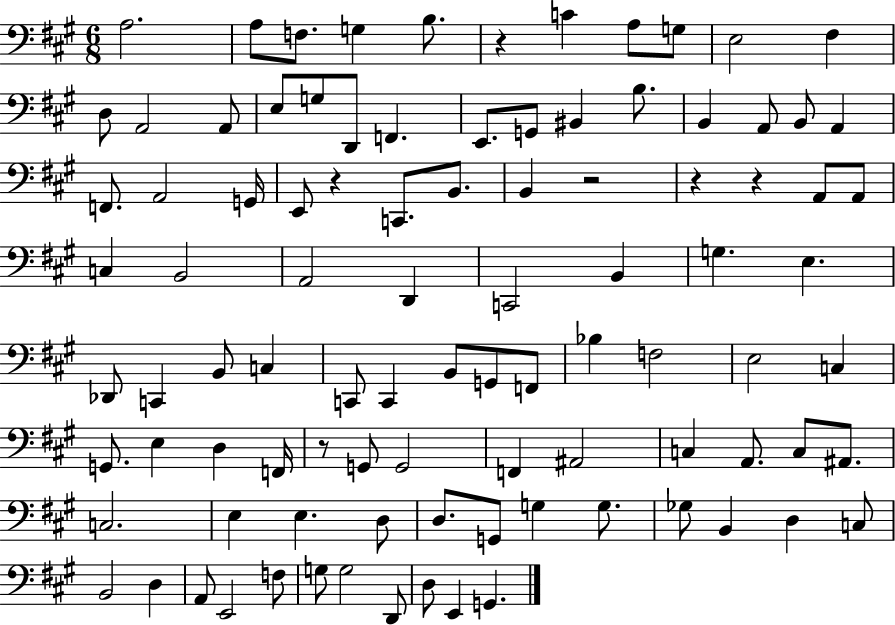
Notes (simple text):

A3/h. A3/e F3/e. G3/q B3/e. R/q C4/q A3/e G3/e E3/h F#3/q D3/e A2/h A2/e E3/e G3/e D2/e F2/q. E2/e. G2/e B#2/q B3/e. B2/q A2/e B2/e A2/q F2/e. A2/h G2/s E2/e R/q C2/e. B2/e. B2/q R/h R/q R/q A2/e A2/e C3/q B2/h A2/h D2/q C2/h B2/q G3/q. E3/q. Db2/e C2/q B2/e C3/q C2/e C2/q B2/e G2/e F2/e Bb3/q F3/h E3/h C3/q G2/e. E3/q D3/q F2/s R/e G2/e G2/h F2/q A#2/h C3/q A2/e. C3/e A#2/e. C3/h. E3/q E3/q. D3/e D3/e. G2/e G3/q G3/e. Gb3/e B2/q D3/q C3/e B2/h D3/q A2/e E2/h F3/e G3/e G3/h D2/e D3/e E2/q G2/q.